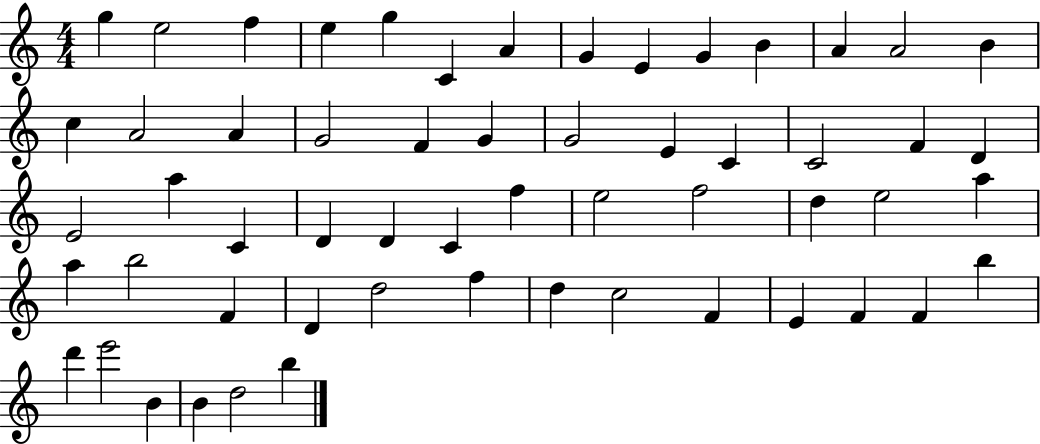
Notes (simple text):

G5/q E5/h F5/q E5/q G5/q C4/q A4/q G4/q E4/q G4/q B4/q A4/q A4/h B4/q C5/q A4/h A4/q G4/h F4/q G4/q G4/h E4/q C4/q C4/h F4/q D4/q E4/h A5/q C4/q D4/q D4/q C4/q F5/q E5/h F5/h D5/q E5/h A5/q A5/q B5/h F4/q D4/q D5/h F5/q D5/q C5/h F4/q E4/q F4/q F4/q B5/q D6/q E6/h B4/q B4/q D5/h B5/q